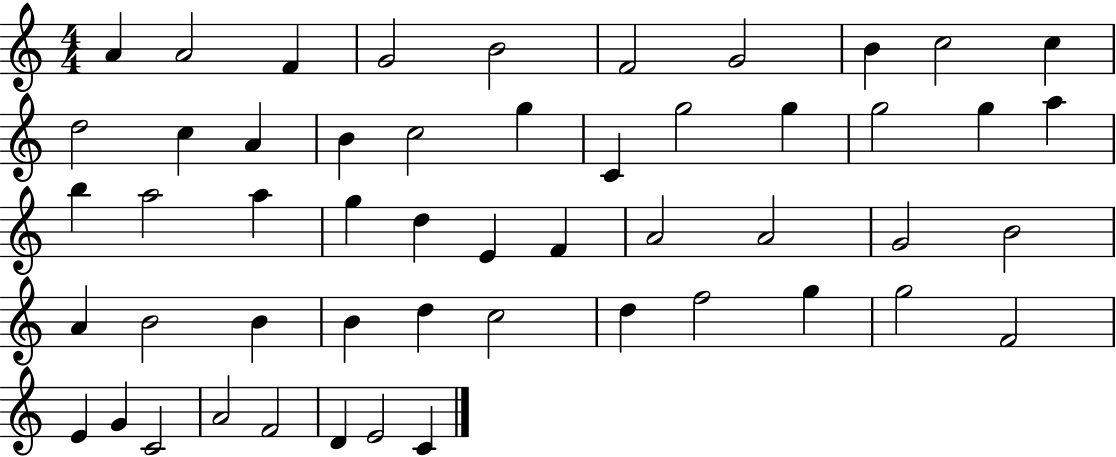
A4/q A4/h F4/q G4/h B4/h F4/h G4/h B4/q C5/h C5/q D5/h C5/q A4/q B4/q C5/h G5/q C4/q G5/h G5/q G5/h G5/q A5/q B5/q A5/h A5/q G5/q D5/q E4/q F4/q A4/h A4/h G4/h B4/h A4/q B4/h B4/q B4/q D5/q C5/h D5/q F5/h G5/q G5/h F4/h E4/q G4/q C4/h A4/h F4/h D4/q E4/h C4/q